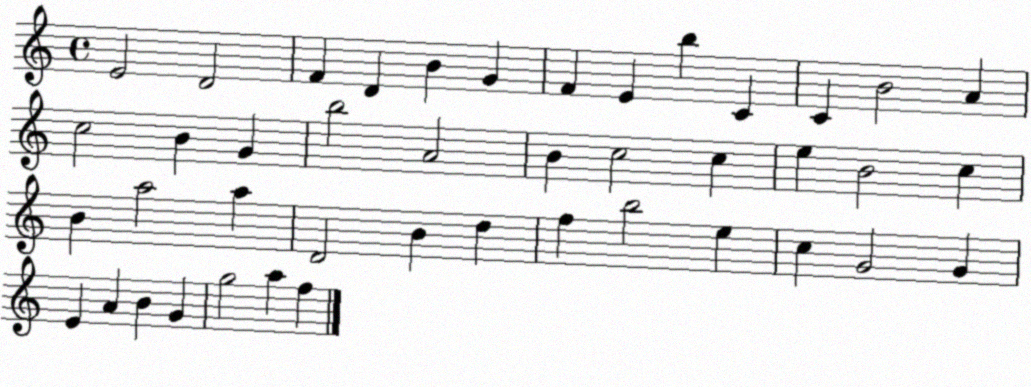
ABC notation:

X:1
T:
M:C
L:1/8
K:C
E4 D4 | F2 D2 B2 G2 | F2 E2 b2 C2 | C2 B4 A2 |
c4 B2 G2 | b4 A4 | B2 c4 c2 | e2 B4 c2 |
B2 a4 a2 | D4 B2 d2 | f2 b4 e2 | c2 G4 G2 |
E2 A2 B2 G2 | g4 a2 f2 |]